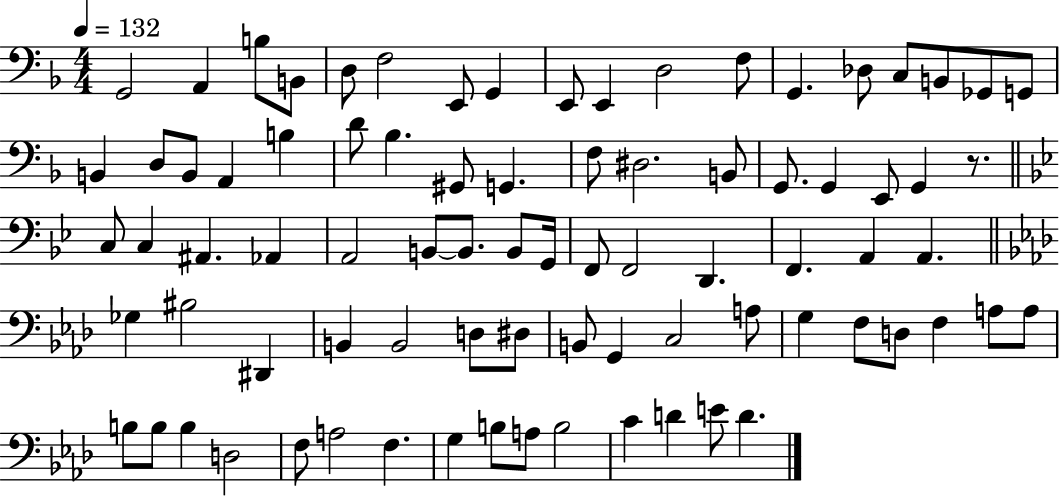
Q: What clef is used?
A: bass